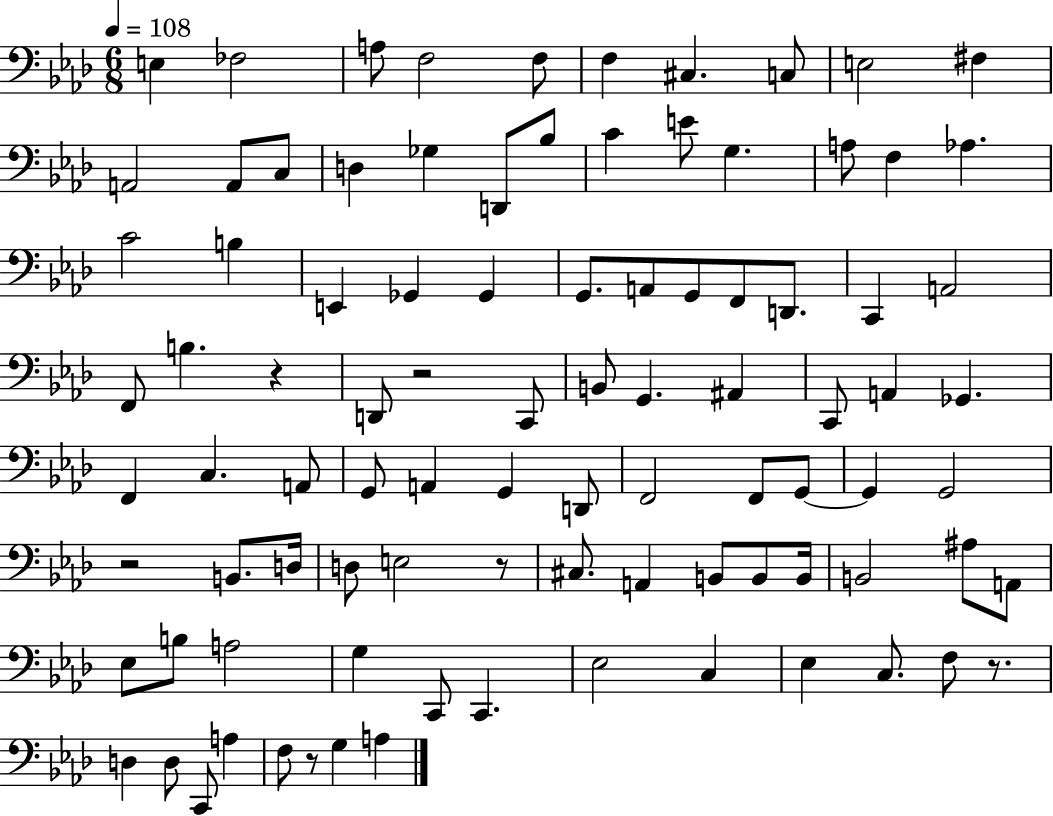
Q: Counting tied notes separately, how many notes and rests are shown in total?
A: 93